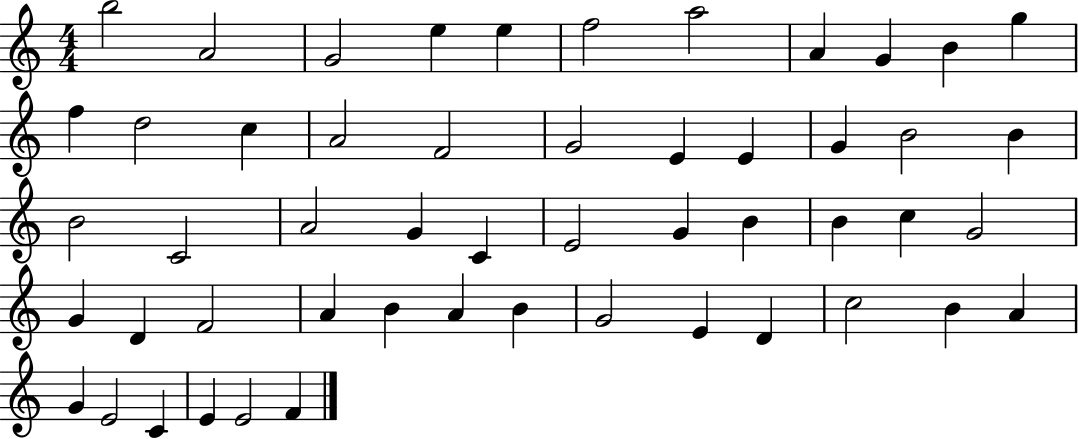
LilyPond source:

{
  \clef treble
  \numericTimeSignature
  \time 4/4
  \key c \major
  b''2 a'2 | g'2 e''4 e''4 | f''2 a''2 | a'4 g'4 b'4 g''4 | \break f''4 d''2 c''4 | a'2 f'2 | g'2 e'4 e'4 | g'4 b'2 b'4 | \break b'2 c'2 | a'2 g'4 c'4 | e'2 g'4 b'4 | b'4 c''4 g'2 | \break g'4 d'4 f'2 | a'4 b'4 a'4 b'4 | g'2 e'4 d'4 | c''2 b'4 a'4 | \break g'4 e'2 c'4 | e'4 e'2 f'4 | \bar "|."
}